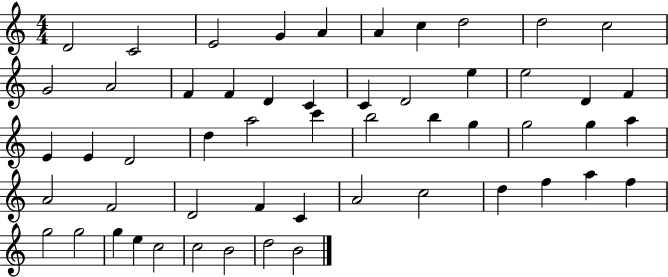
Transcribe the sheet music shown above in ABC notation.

X:1
T:
M:4/4
L:1/8
K:C
D4 C4 | E4 G2 A2 | A2 c2 d4 | d4 c4 |
G4 A4 | F2 F2 D2 C2 | C2 D4 e2 | e4 D2 F2 |
E2 E2 D4 | d2 a4 c'2 | b4 b2 g2 | g4 g2 a2 |
A4 F4 | D4 F2 C2 | A4 c4 | d2 f2 a2 f2 |
g4 g4 | g2 e2 c4 | c4 B4 | d4 B4 |]